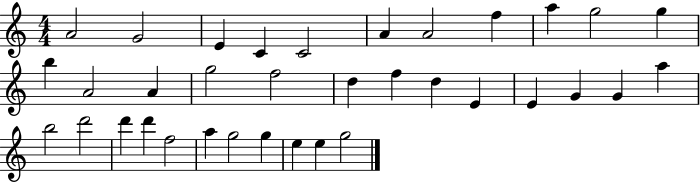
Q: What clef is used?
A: treble